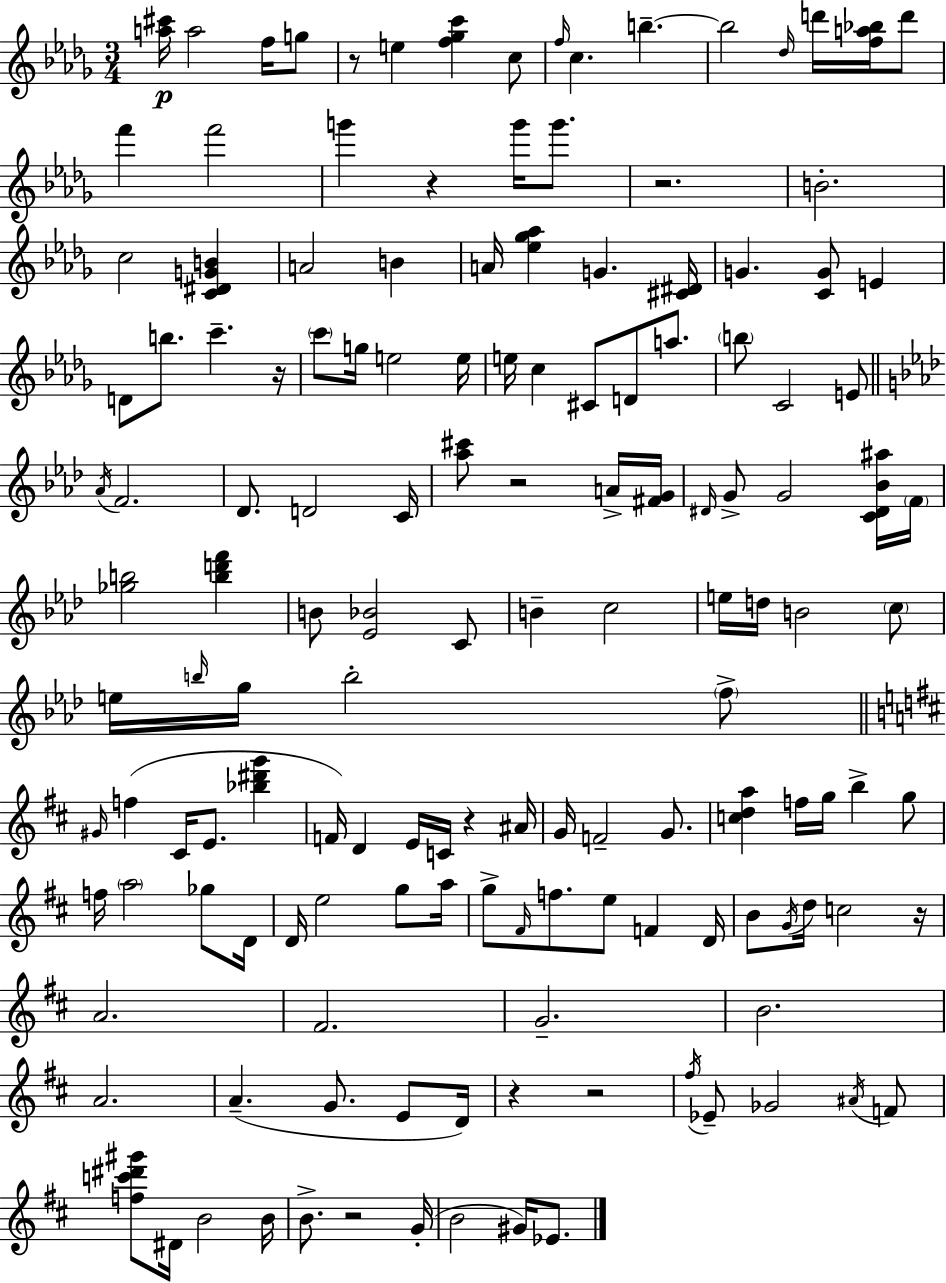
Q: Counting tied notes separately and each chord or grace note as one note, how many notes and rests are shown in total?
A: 145